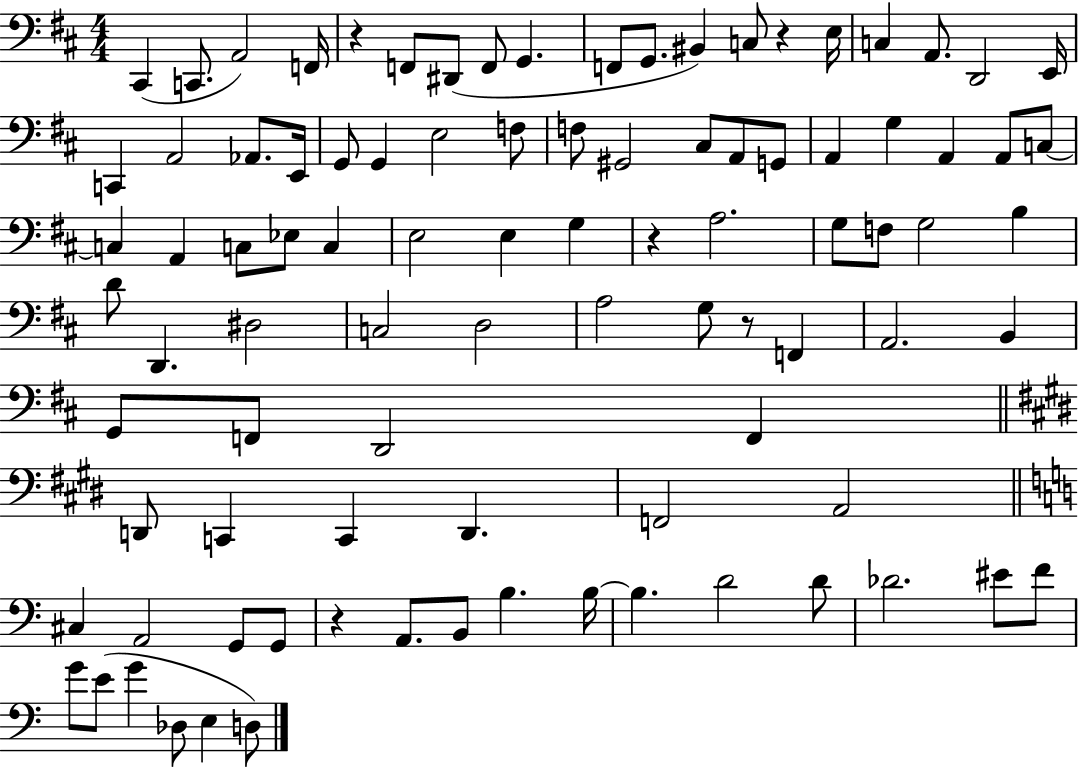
X:1
T:
M:4/4
L:1/8
K:D clef=bass
(C,,2 =C,,3/2 A,,4) =F,,/2 | z2 =F,, (^D,, =F,, G,,3 | =F,, G,,3/2 ^B,,2) =C, z2 E,/2 | =C,2 A,,3/2 D,,4 E,,/2 |
=C,,2 A,,4 _A,,3/2 E,,/2 | G,, G,,2 E,4 =F, | =F, ^G,,4 C, A,, =G,, | A,,2 G,2 A,,2 A,, =C,- |
=C,2 A,,2 =C, _E, =C,2 | E,4 E,2 G,2 | z2 A,6 | G, =F, G,4 B,2 |
D D,,3 ^D,4 | =C,4 D,4 | A,4 G, z =F,,2 | A,,6 B,,2 |
G,, =F,, D,,4 =F,,2 ||
K:E clef=bass
=D,, =C,,2 =C,,2 =D,,3 | =F,,4 A,,4 ||
K:C clef=bass
^C,2 A,,4 G,, G,, | z2 A,,3/2 B,, B,3 B,/2- | B,3 D4 D | _D6 ^E F |
G (E G2 _D, E,2 =D,) |]